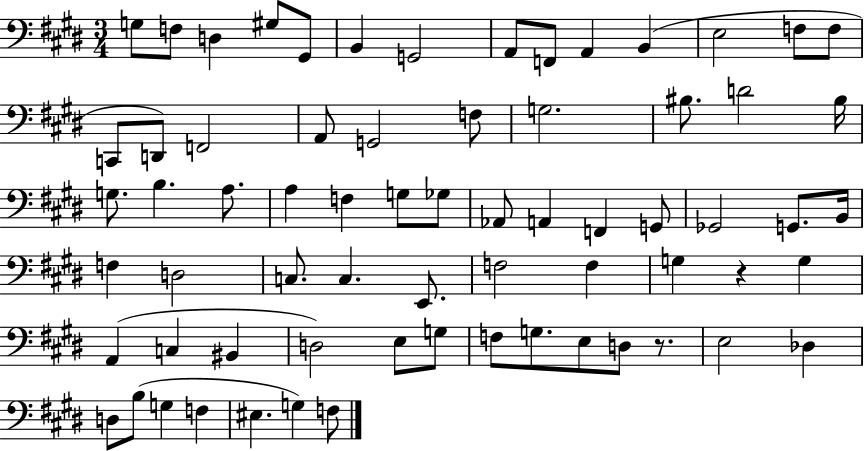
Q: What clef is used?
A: bass